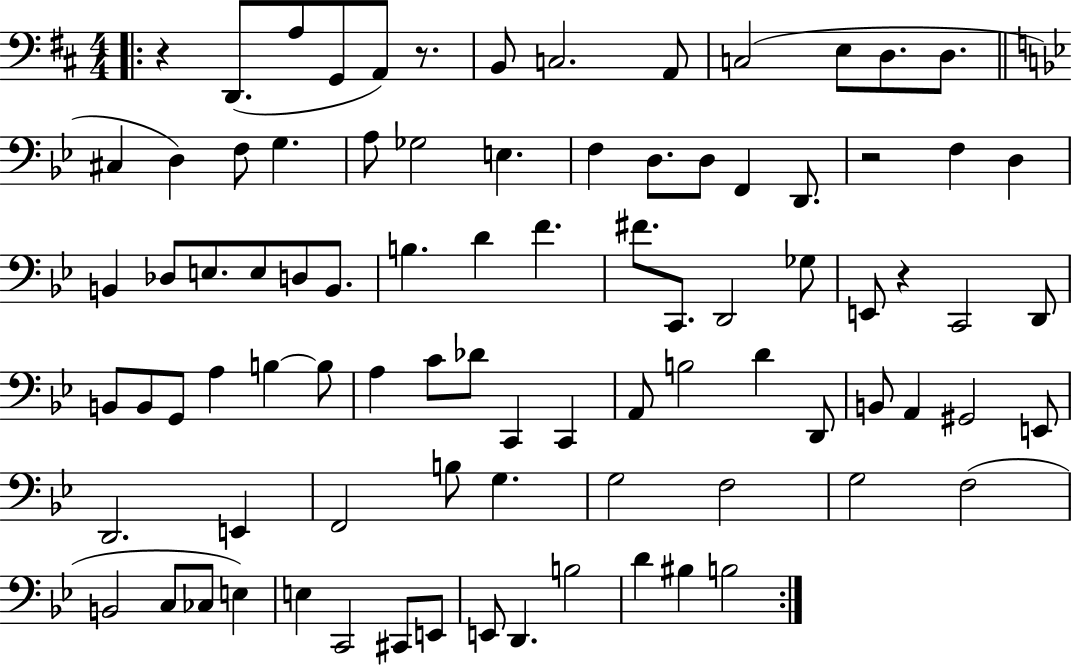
X:1
T:
M:4/4
L:1/8
K:D clef=bass
|: z2 (D,,3/2 A, G,, A,,) z3/2 | B,, =C,6 A,, | (=C,4 E, D,3/2 D,3/2 ||
K:Bb clef=bass
^C,2 D,2) F, G,3 | A, _G,4 =E,3 | F,2 D,3/2 D, F,,2 D,,3/2 | z4 F,2 D,2 |
=B,,2 _D, =E,3/2 =E, =D, =B,,3/2 | =B,3 D2 F3 | ^F3/2 C,,3/2 D,,4 _G, | =E,, z2 C,,4 D,, |
=B,, =B,, G,, A,2 =B,2- =B, | A,2 C _D C,,2 C,,2 | A,, =B,4 D2 D,, | =B,, A,,2 ^G,,4 =E,, |
D,,6 =E,,2 | F,,4 =B, G,3 | G,4 F,4 | G,4 (F,4 |
=B,,4 C, _C, =E,2) | =E,2 C,,4 ^C,, =E,, | =E,, D,,3 =B,4 | D2 ^B,2 =B,4 :|